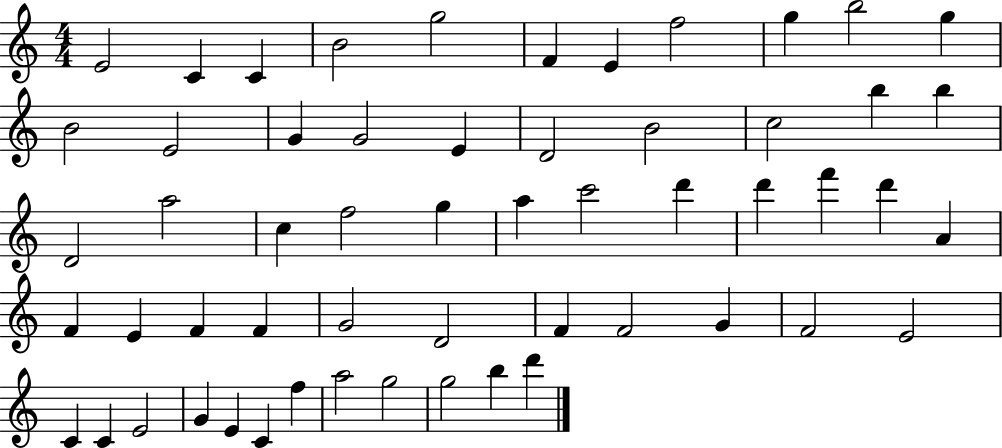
{
  \clef treble
  \numericTimeSignature
  \time 4/4
  \key c \major
  e'2 c'4 c'4 | b'2 g''2 | f'4 e'4 f''2 | g''4 b''2 g''4 | \break b'2 e'2 | g'4 g'2 e'4 | d'2 b'2 | c''2 b''4 b''4 | \break d'2 a''2 | c''4 f''2 g''4 | a''4 c'''2 d'''4 | d'''4 f'''4 d'''4 a'4 | \break f'4 e'4 f'4 f'4 | g'2 d'2 | f'4 f'2 g'4 | f'2 e'2 | \break c'4 c'4 e'2 | g'4 e'4 c'4 f''4 | a''2 g''2 | g''2 b''4 d'''4 | \break \bar "|."
}